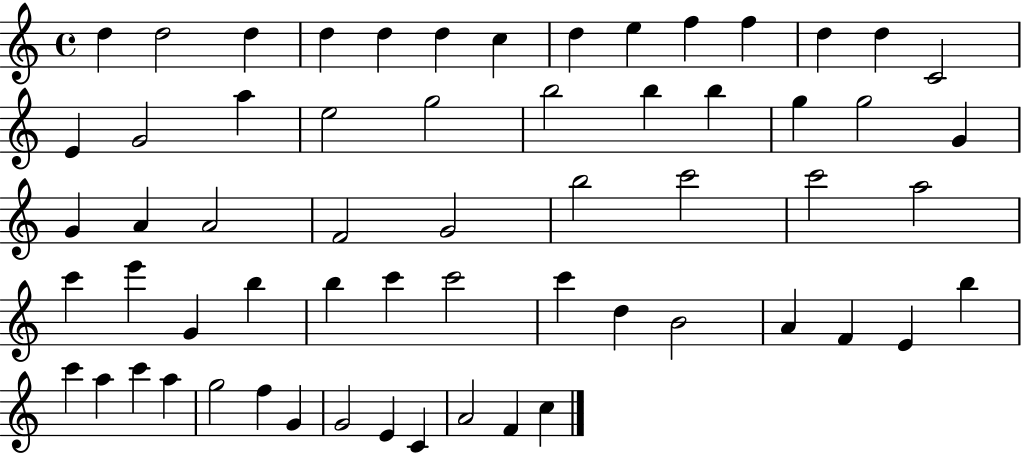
D5/q D5/h D5/q D5/q D5/q D5/q C5/q D5/q E5/q F5/q F5/q D5/q D5/q C4/h E4/q G4/h A5/q E5/h G5/h B5/h B5/q B5/q G5/q G5/h G4/q G4/q A4/q A4/h F4/h G4/h B5/h C6/h C6/h A5/h C6/q E6/q G4/q B5/q B5/q C6/q C6/h C6/q D5/q B4/h A4/q F4/q E4/q B5/q C6/q A5/q C6/q A5/q G5/h F5/q G4/q G4/h E4/q C4/q A4/h F4/q C5/q